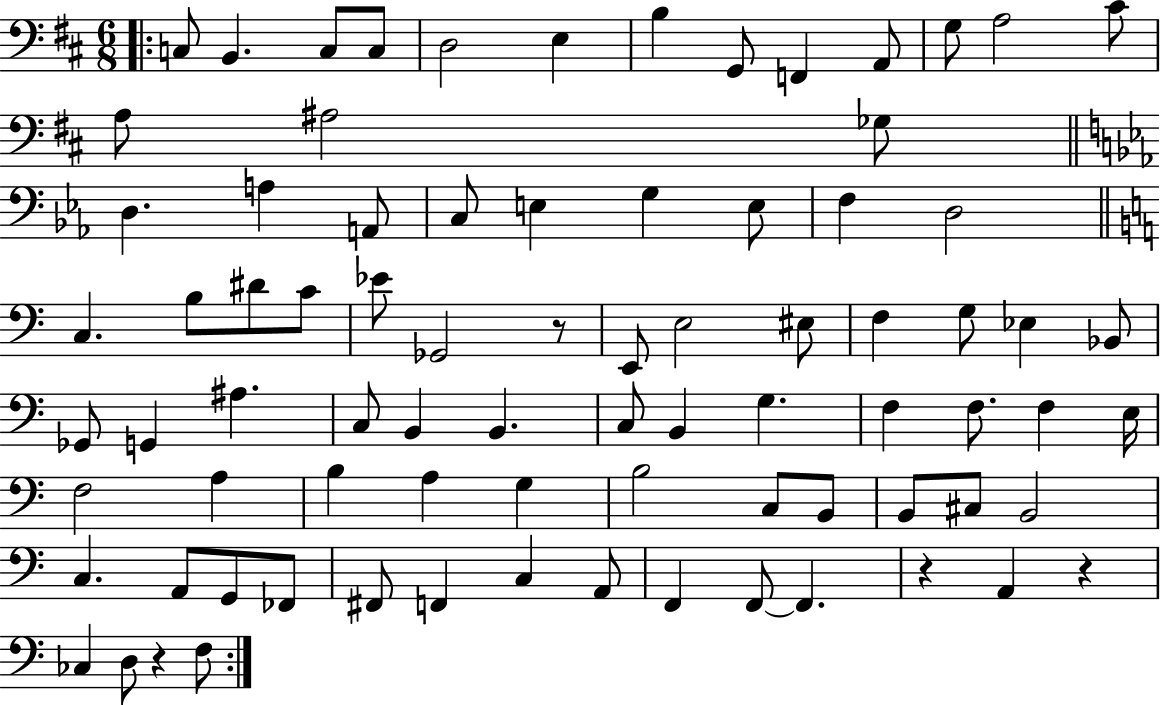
{
  \clef bass
  \numericTimeSignature
  \time 6/8
  \key d \major
  \repeat volta 2 { \bar ".|:" c8 b,4. c8 c8 | d2 e4 | b4 g,8 f,4 a,8 | g8 a2 cis'8 | \break a8 ais2 ges8 | \bar "||" \break \key c \minor d4. a4 a,8 | c8 e4 g4 e8 | f4 d2 | \bar "||" \break \key c \major c4. b8 dis'8 c'8 | ees'8 ges,2 r8 | e,8 e2 eis8 | f4 g8 ees4 bes,8 | \break ges,8 g,4 ais4. | c8 b,4 b,4. | c8 b,4 g4. | f4 f8. f4 e16 | \break f2 a4 | b4 a4 g4 | b2 c8 b,8 | b,8 cis8 b,2 | \break c4. a,8 g,8 fes,8 | fis,8 f,4 c4 a,8 | f,4 f,8~ f,4. | r4 a,4 r4 | \break ces4 d8 r4 f8 | }
}